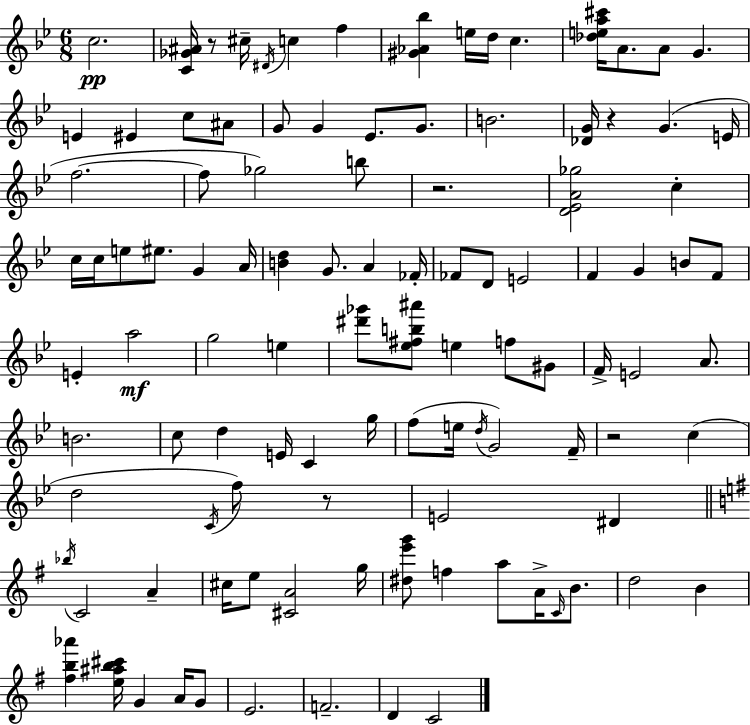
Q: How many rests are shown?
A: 5